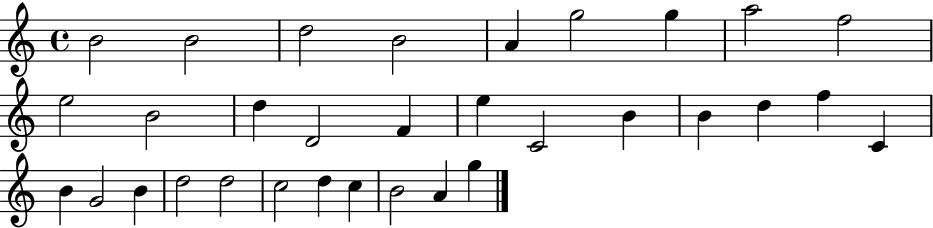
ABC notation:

X:1
T:
M:C
L:1/8
K:C
B4 B4 | d4 B4 | A2 g4 g2 | a4 f4 |
e4 B4 | d2 D4 F2 | e2 C4 B2 | B2 d2 f2 C2 |
B2 G4 B2 | d4 d4 | c4 d2 c2 | B4 A2 g2 |]